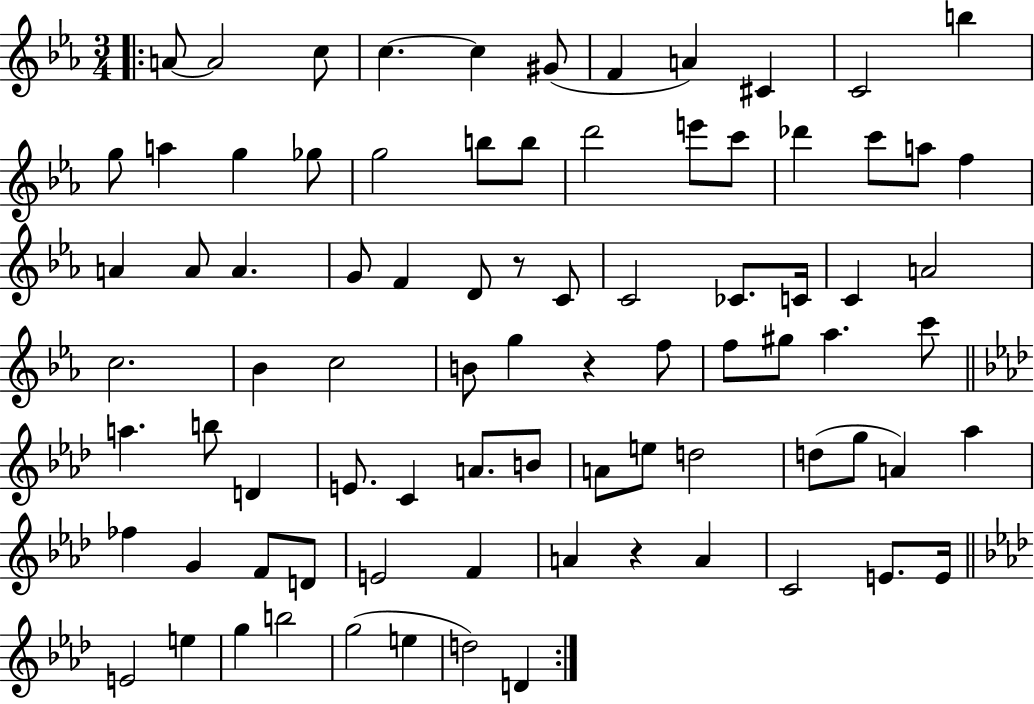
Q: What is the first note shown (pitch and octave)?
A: A4